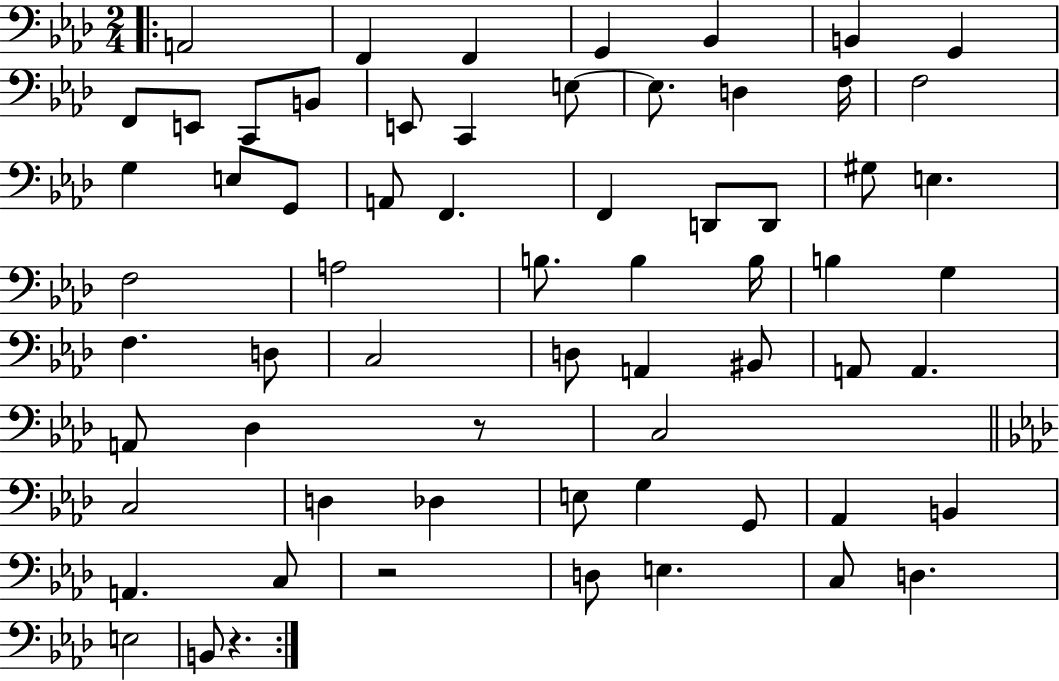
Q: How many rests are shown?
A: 3